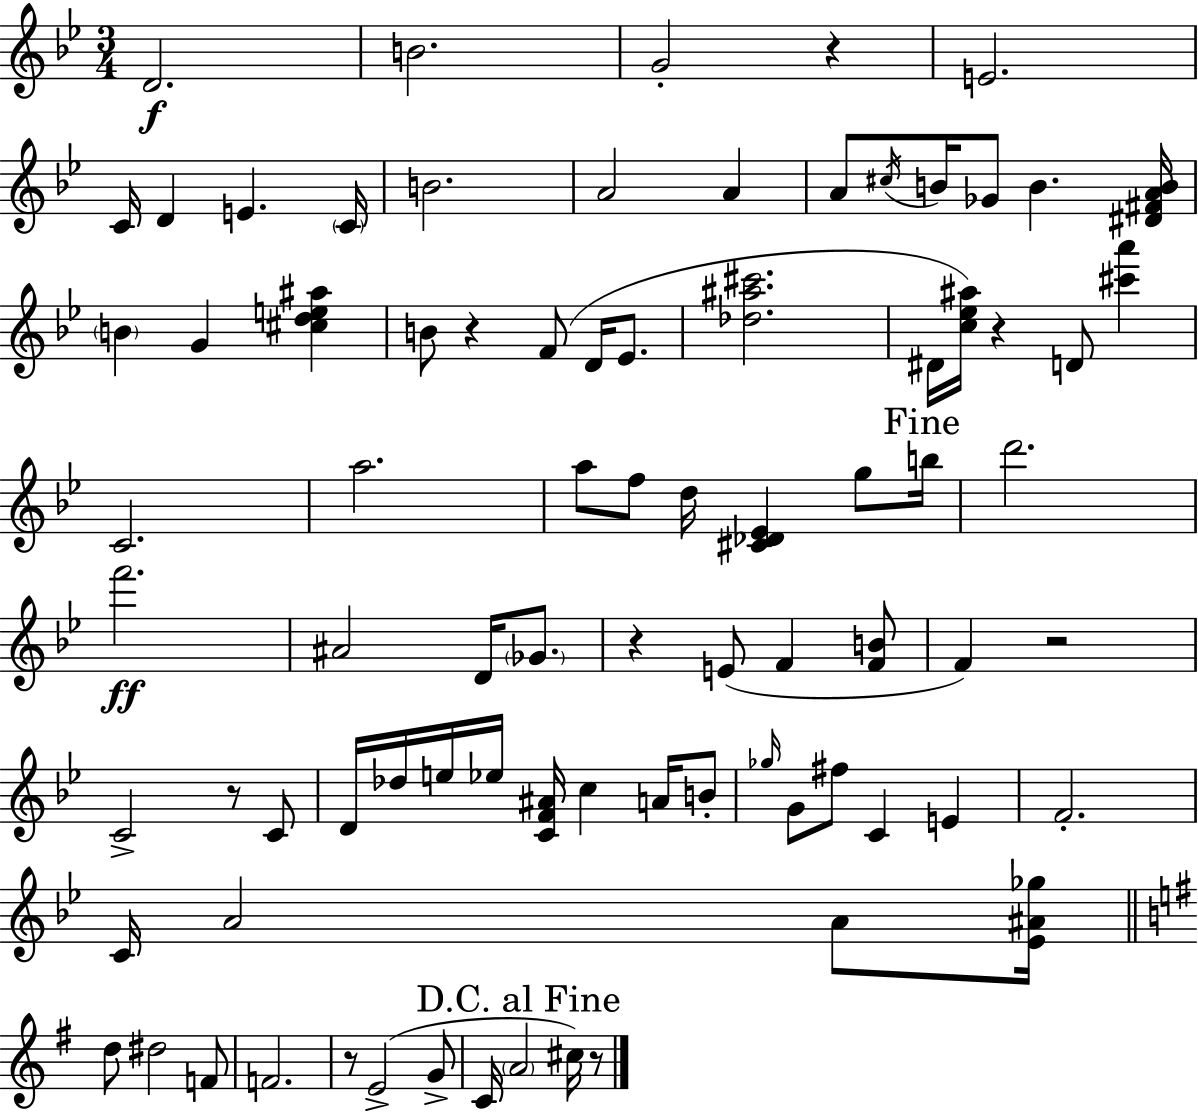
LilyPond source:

{
  \clef treble
  \numericTimeSignature
  \time 3/4
  \key bes \major
  d'2.\f | b'2. | g'2-. r4 | e'2. | \break c'16 d'4 e'4. \parenthesize c'16 | b'2. | a'2 a'4 | a'8 \acciaccatura { cis''16 } b'16 ges'8 b'4. <dis' fis' a' b'>16 | \break \parenthesize b'4 g'4 <cis'' d'' e'' ais''>4 | b'8 r4 f'8( d'16 ees'8. | <des'' ais'' cis'''>2. | dis'16 <c'' ees'' ais''>16) r4 d'8 <cis''' a'''>4 | \break c'2. | a''2. | a''8 f''8 d''16 <cis' des' ees'>4 g''8 b''16 | \once \override Score.RehearsalMark.break-visibility = #begin-of-line-invisible \once \override Score.RehearsalMark.self-alignment-X = #RIGHT \mark "Fine" d'''2. | \break f'''2.\ff | ais'2 d'16 \parenthesize ges'8. | r4 e'8( f'4 <f' b'>8 | f'4) r2 | \break c'2-> r8 c'8 | d'16 des''16 e''16 ees''16 <c' f' ais'>16 c''4 a'16 b'8-. | \grace { ges''16 } g'8 fis''8 c'4 e'4 | f'2.-. | \break c'16 a'2 a'8 <ees' ais' ges''>16 | \bar "||" \break \key g \major d''8 dis''2 f'8 | f'2. | r8 e'2->( g'8-> | c'16 \parenthesize a'2 cis''16) r8 | \break \once \override Score.RehearsalMark.break-visibility = #begin-of-line-invisible \once \override Score.RehearsalMark.self-alignment-X = #RIGHT \mark "D.C. al Fine" \bar "|."
}